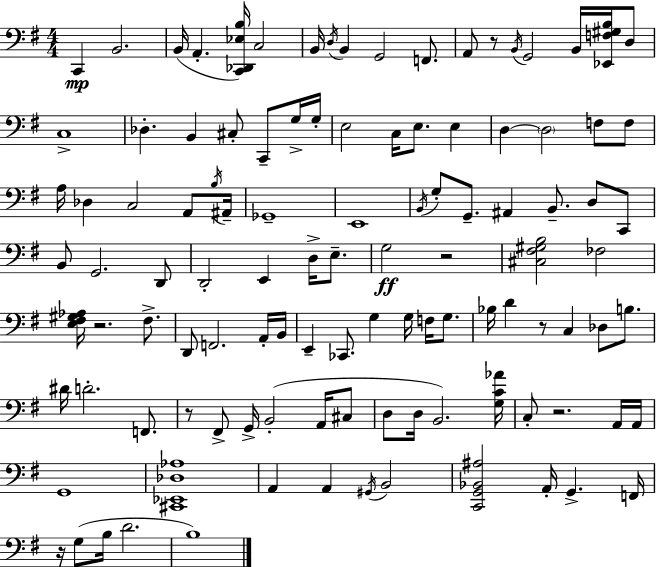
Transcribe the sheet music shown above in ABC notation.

X:1
T:
M:4/4
L:1/8
K:Em clef=bass
!mp!C,,2 B,,6 | (B,,/2 .A,,3 [C,,_D,,_E,B,]/2) C,4 | B,,/2 {/D,/2} B,,2 G,,4 =F,,3/2 | A,, z {/B,,/2} G,,4 B,,/2 [_E,,=F,^G,B,]/2 D, |
!accent!C,8 | ._D,3 B,,2 .^C, !tenuto!=C,, !accent!G,/2 .G,/2 | E,4 C,/2 E,3/2 E,2 | D,2- D,4 =F, =F, |
A,/2 _D,2 C,4 A,, {/B,/2} !tenuto!^A,,/2 | !tenuto!_G,,8 | E,,8 | {/B,,/2} .G, !tenuto!G,,3/2 ^A,,2 !tenuto!B,,3/2 D, C,, |
B,, G,,6 D,, | .D,,4 E,,2 !accent!D,/2 !tenuto!E,3/2 | !ff!G,4 z4 | [^C,F,^G,B,]4 _F,4 |
[E,F,^G,_A,]/2 z6 !accent!F,3/2 | D,, =F,,6 .A,,/2 B,,/2 | !tenuto!E,,2 _C,,3/2 G,2 G,/2 =F,/2 G,3/2 | _B,/2 D2 z C,2 _D, =B,3/2 |
^D/2 .=D6 =F,,3/2 | z !accent!F,, !accent!G,,/2 (.B,,4 A,,/2 ^C, | D, D,/2 B,,6) [G,C_A]/2 | .C, z6 A,,/2 A,,/2 |
G,,8 | [^C,,_E,,_D,_A,]8 | A,,2 A,,2 {/^G,,/2} B,,4 | [C,,G,,_B,,^A,]4 .=A,,/2 !accent!G,,3 =F,,/2 |
z/2 (G, B,/2 D6 | B,8) |]